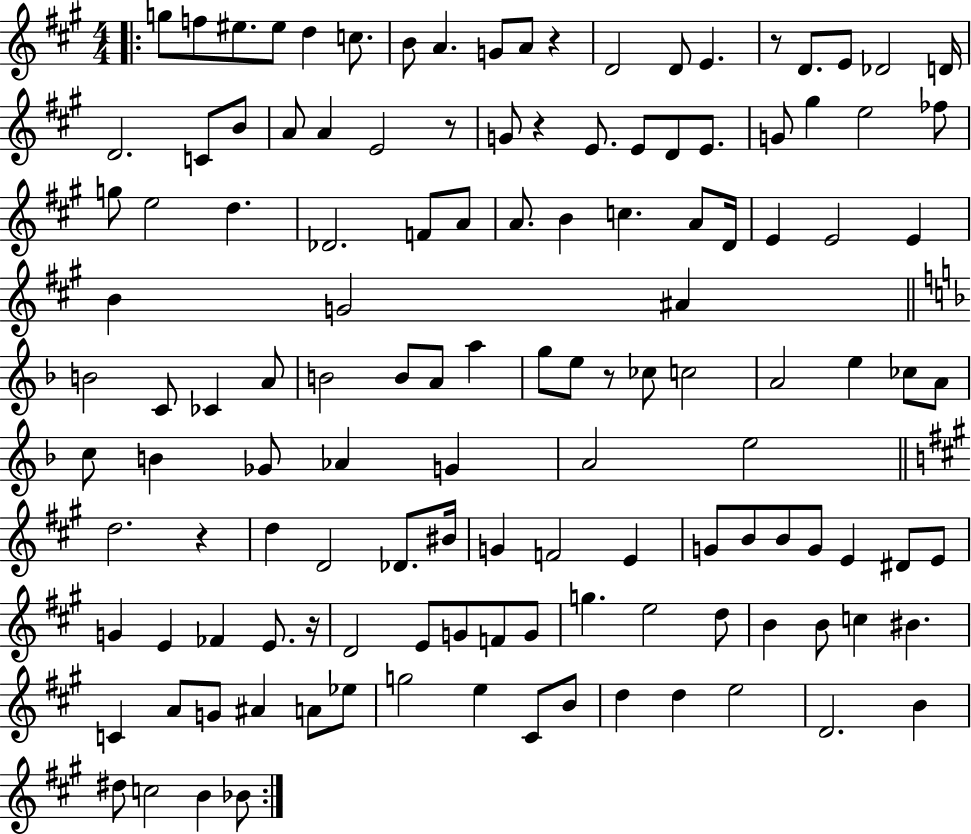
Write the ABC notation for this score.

X:1
T:
M:4/4
L:1/8
K:A
|: =g =f ^e3/2 ^e d2 =c3/2 | B A3 =G A z2 | D4 D E3 | z D3/2 E _D4 =D/2 |
D6 =C B | A A2 E4 z | =G z2 E3/2 E D E3/2 | =G ^g2 e4 _f |
=g e4 d3 | _D6 =F A | A3/2 B2 =c3 A D/2 | E2 E4 E2 |
B2 =G4 ^A2 ||
K:Dm
=B4 C _C2 A | =B4 =B A a2 | g e z _c =c4 | A4 e2 _c A |
c =B2 _G _A2 =G2 | A4 e4 ||
K:A
d6 z2 | d2 D4 _D3/2 ^B/2 | =G2 =F4 E2 | =G B B =G E2 ^D E |
=G2 E2 _F2 E3/2 z/2 | D4 E =G =F =G | =g3 e4 d | B2 B =c2 ^B3 |
=C2 A =G ^A2 =A _e | =g4 e2 C B | d2 d2 e4 | D6 B2 |
^d =c4 B2 _B :|